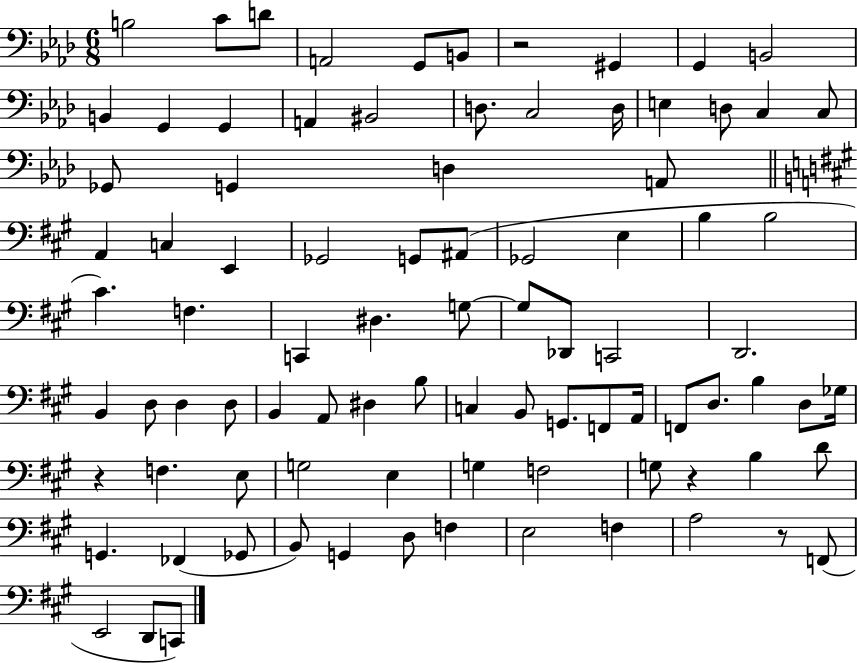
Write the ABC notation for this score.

X:1
T:
M:6/8
L:1/8
K:Ab clef=bass
=B,4 C =D | =A,,4 G,, =B,, | z4 ^G,,2 | G,,2 =B,,4 |
=B,,2 G,,2 G,,2 | =A,,2 ^B,,4 | =D,3/2 C,4 =D,/2 | =E,2 =D, C,2 C, |
_G,, =G,,2 =D,2 =A,, ||
K:A clef=bass
A,,2 =C,2 E,,2 | _G,,4 =G,, (^A,, | _G,,4 E,2 | B,2 B,4 |
C3) =F,3 | =C,,2 ^D,3 =G,- | =G, _D,, =C,,4 | D,,6 |
B,,2 D, D,2 D, | B,,2 A,, ^D,2 B, | =C,2 B,, =G,,3/2 =F,, A,,/2 | =F,, D,3/2 B,2 D, _G,/2 |
z2 =F,3 E, | =G,4 E,2 | =G,2 =F,4 | =G, z2 B,2 D |
=G,,3 (_F,,2 _G,, | B,,) =G,,2 D, =F,2 | E,4 =F,2 | A,4 z (=F,, |
E,,4 D,, =C,,) |]